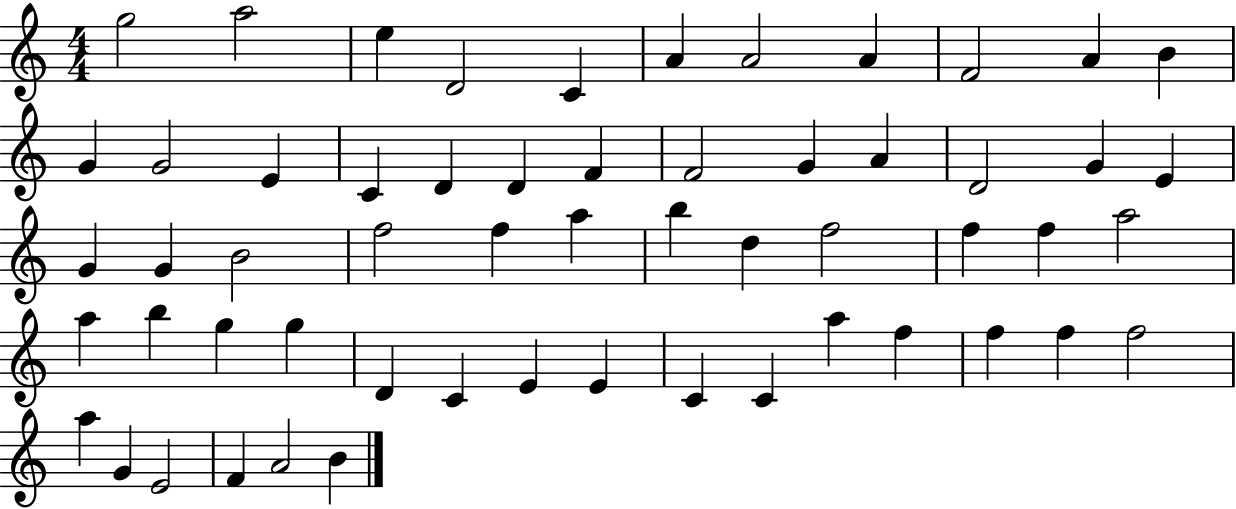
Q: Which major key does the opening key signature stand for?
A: C major